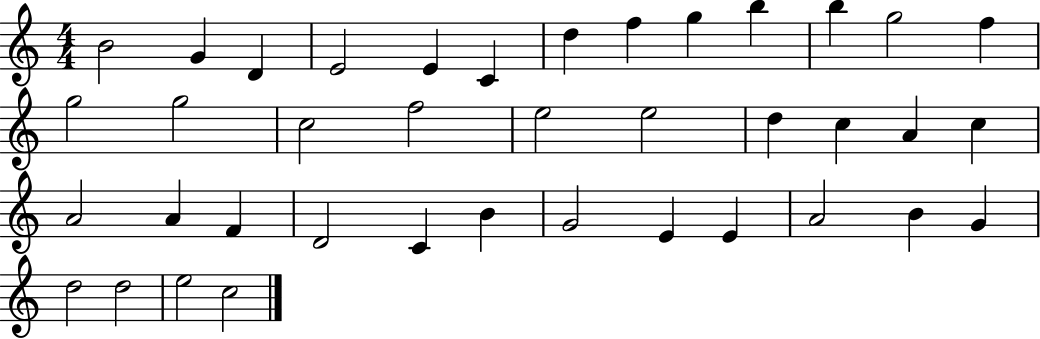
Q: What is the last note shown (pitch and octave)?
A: C5